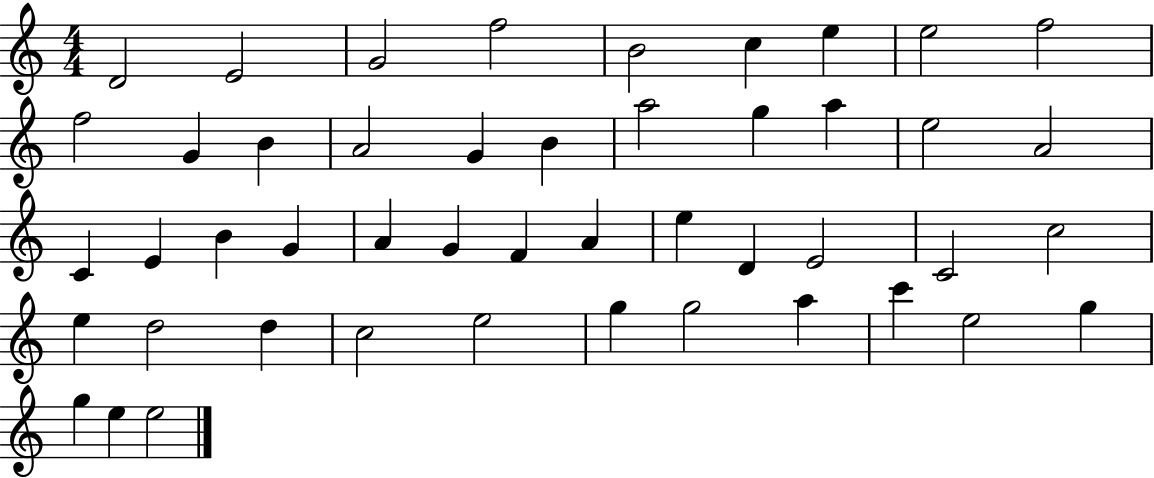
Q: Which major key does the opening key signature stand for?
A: C major